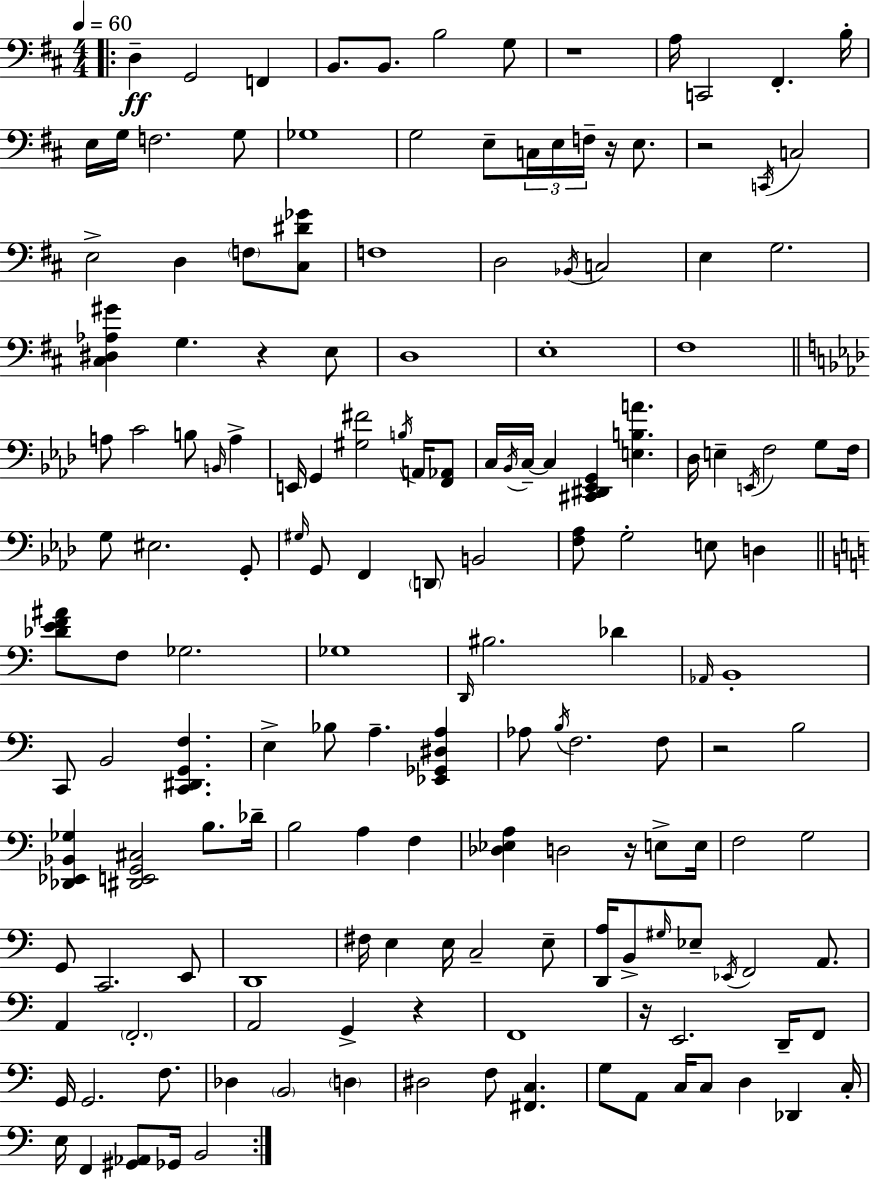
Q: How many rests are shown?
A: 8